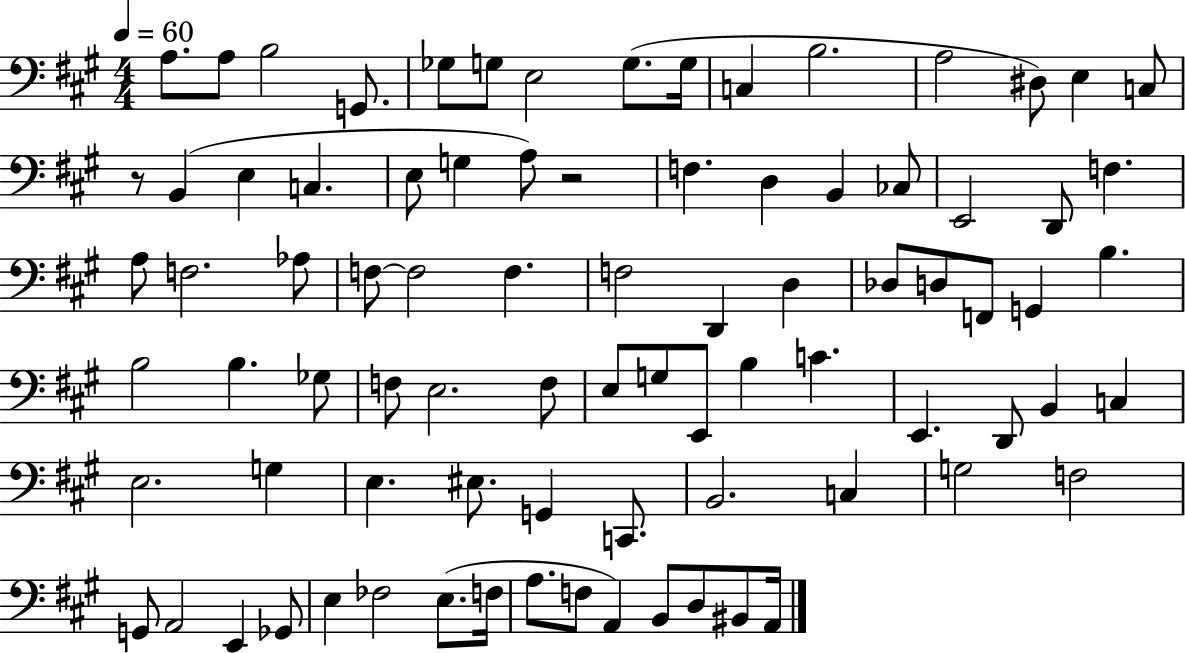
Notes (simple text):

A3/e. A3/e B3/h G2/e. Gb3/e G3/e E3/h G3/e. G3/s C3/q B3/h. A3/h D#3/e E3/q C3/e R/e B2/q E3/q C3/q. E3/e G3/q A3/e R/h F3/q. D3/q B2/q Cb3/e E2/h D2/e F3/q. A3/e F3/h. Ab3/e F3/e F3/h F3/q. F3/h D2/q D3/q Db3/e D3/e F2/e G2/q B3/q. B3/h B3/q. Gb3/e F3/e E3/h. F3/e E3/e G3/e E2/e B3/q C4/q. E2/q. D2/e B2/q C3/q E3/h. G3/q E3/q. E#3/e. G2/q C2/e. B2/h. C3/q G3/h F3/h G2/e A2/h E2/q Gb2/e E3/q Fb3/h E3/e. F3/s A3/e. F3/e A2/q B2/e D3/e B#2/e A2/s